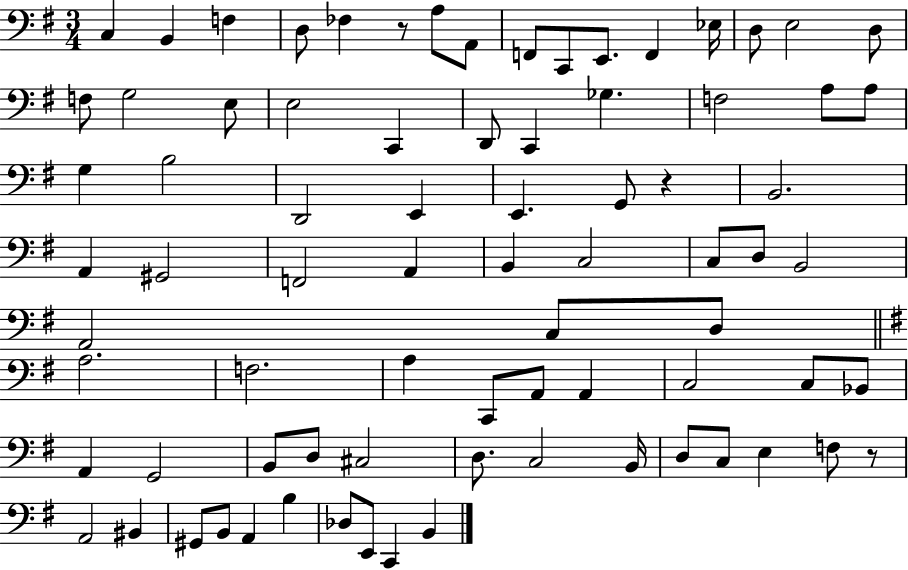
X:1
T:
M:3/4
L:1/8
K:G clef=bass
C,2 B,,2 =F,2 | D, _F,2 z A, A,, | =F,, C,, E,,3/2 =F,,2 _E,/2 | D, E,4 D, |
=F, G,4 E, | E,4 C,,2 | D,, C,,2 _G,3 | =F,4 A, A, |
G,2 B,4 | D,,4 E,,2 | E,,3 G,, z2 | B,,6 |
A,,2 ^G,,4 | =F,,4 A,,2 | B,,2 C,4 | C, D, B,,4 |
A,,4 C, D, ||
K:G clef=bass
A,6 | =F,6 | A,2 C,, A,, A,,2 | C,4 C, _B,, |
A,,2 G,,4 | B,, D, ^C,4 | D,3/2 C,4 B,,/2 | D, C, E,2 =F, z |
A,,4 ^B,,2 | ^G,, B,, A,,2 B,2 | _D, E,, C,,2 B,,2 |]